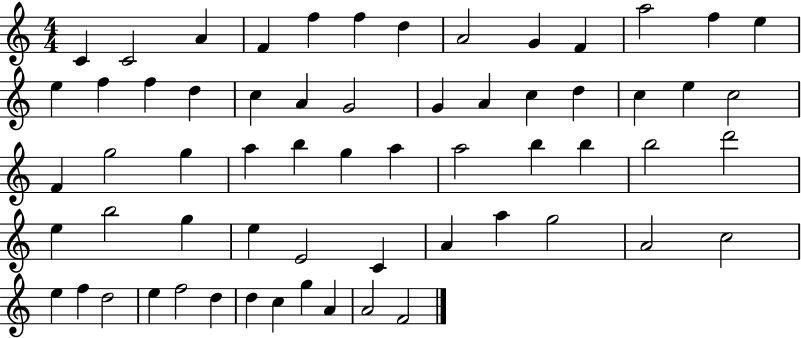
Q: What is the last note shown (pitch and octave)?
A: F4